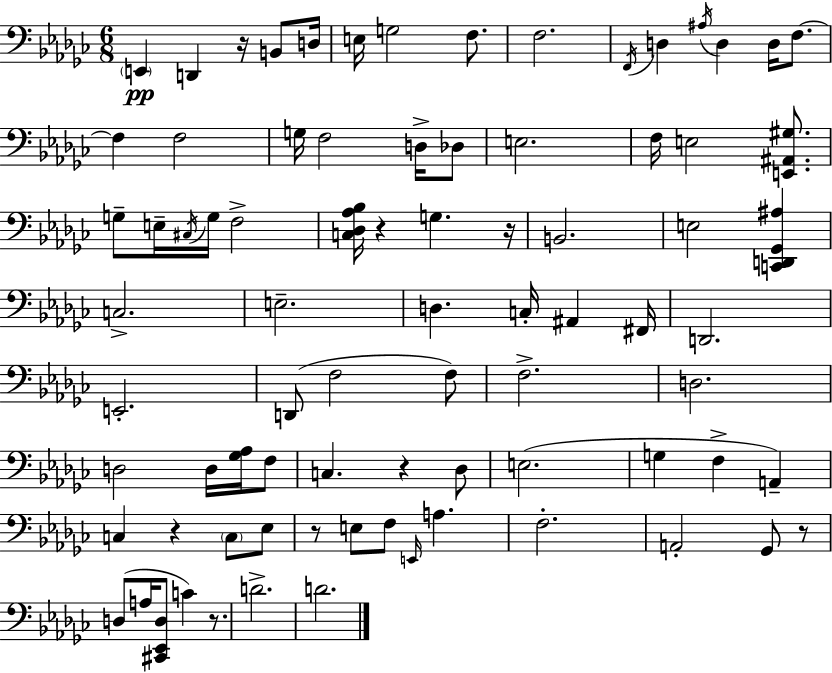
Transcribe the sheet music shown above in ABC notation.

X:1
T:
M:6/8
L:1/8
K:Ebm clef=bass
!pp!=E,,2 =D,,2 z/2 =B,, =D,/2 | =E,/2 =G,4 F,3/2 | F,6 | {/F,,/2} =D,2 {/^A,/2} =D,2 =D,/2 F,3/2- |
F,2 F,4 | =G,/2 F,4 !accent!=D,/2 _D, | =E,6 | F,/2 =E,4 [=E,,^A,,^G,]3/2 |
!tenuto!=G, !tenuto!=E,/2 {/^C,/2} =G,/2 !accent!F,4 | [=C,D,A,B,]/2 z2 =G,3 z/2 | =B,,6 | =E,4 [=C,,=D,,G,,^A,]2 |
!accent!=C,6 | !tenuto!=E,6 | =D,3 .=C,/2 ^A,,2 ^F,,/2 | =D,,6 |
.=E,,6 | (=D,, F,4 F,) | !accent!F,6 | =D,6 |
=D,4 =D,/2 [G,A,]/2 F, | =C,3 z2 D, | (=E,6 | =G,2 !accent!F,2 !tenuto!=A,,2) |
=C,2 z2 =C, E, | z =E, F, {=E,,/2} =A,3 | .F,6 | .=A,,4 G,, z |
(=D, =A,/2 [^C,,E,,=D,] =C2) z3/2 | !accent!=D6 | =D6 |]